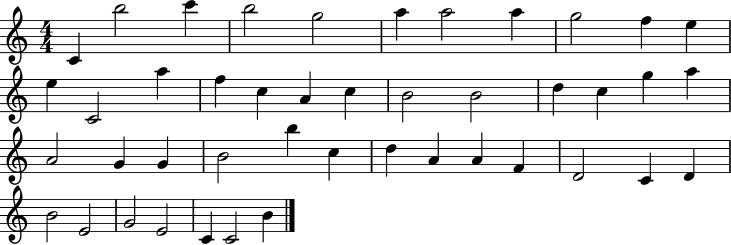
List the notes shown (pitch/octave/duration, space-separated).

C4/q B5/h C6/q B5/h G5/h A5/q A5/h A5/q G5/h F5/q E5/q E5/q C4/h A5/q F5/q C5/q A4/q C5/q B4/h B4/h D5/q C5/q G5/q A5/q A4/h G4/q G4/q B4/h B5/q C5/q D5/q A4/q A4/q F4/q D4/h C4/q D4/q B4/h E4/h G4/h E4/h C4/q C4/h B4/q